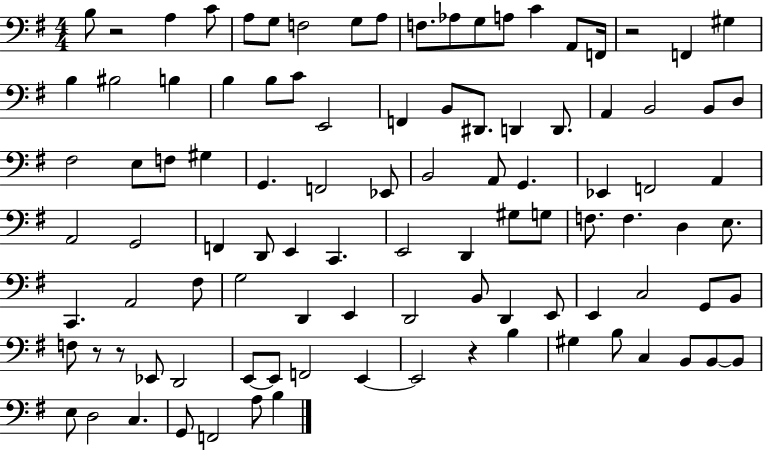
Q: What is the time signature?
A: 4/4